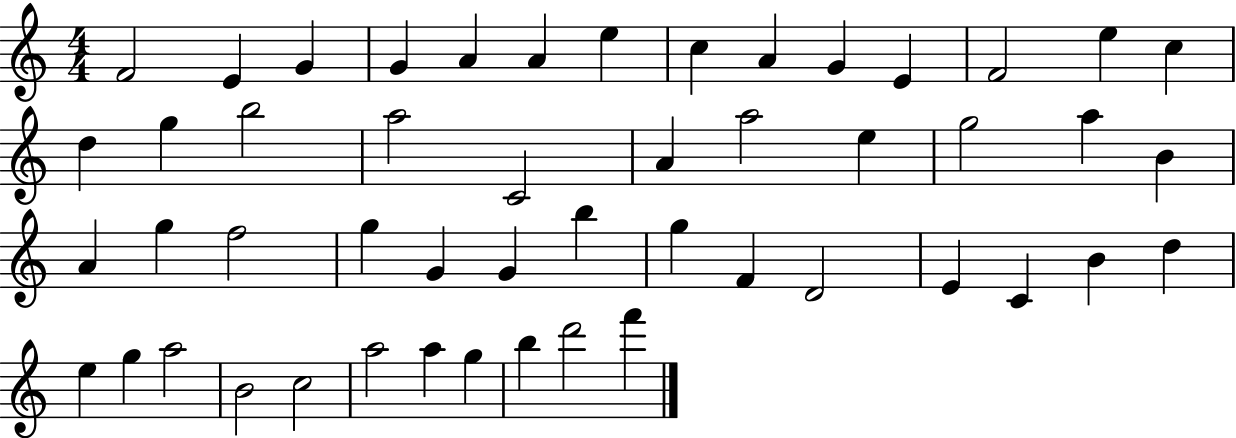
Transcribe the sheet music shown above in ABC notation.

X:1
T:
M:4/4
L:1/8
K:C
F4 E2 G2 | G2 A2 A2 e2 | c2 A2 G2 E2 | F4 e2 c2 |
d2 g2 b4 | a4 C4 | A2 a4 e2 | g4 a2 B2 |
A2 g2 f4 | g2 G2 G2 b2 | g2 F2 D4 | E2 C2 B2 d2 |
e2 g2 a4 | B4 c4 | a4 a2 g2 | b2 d'4 f'2 |]